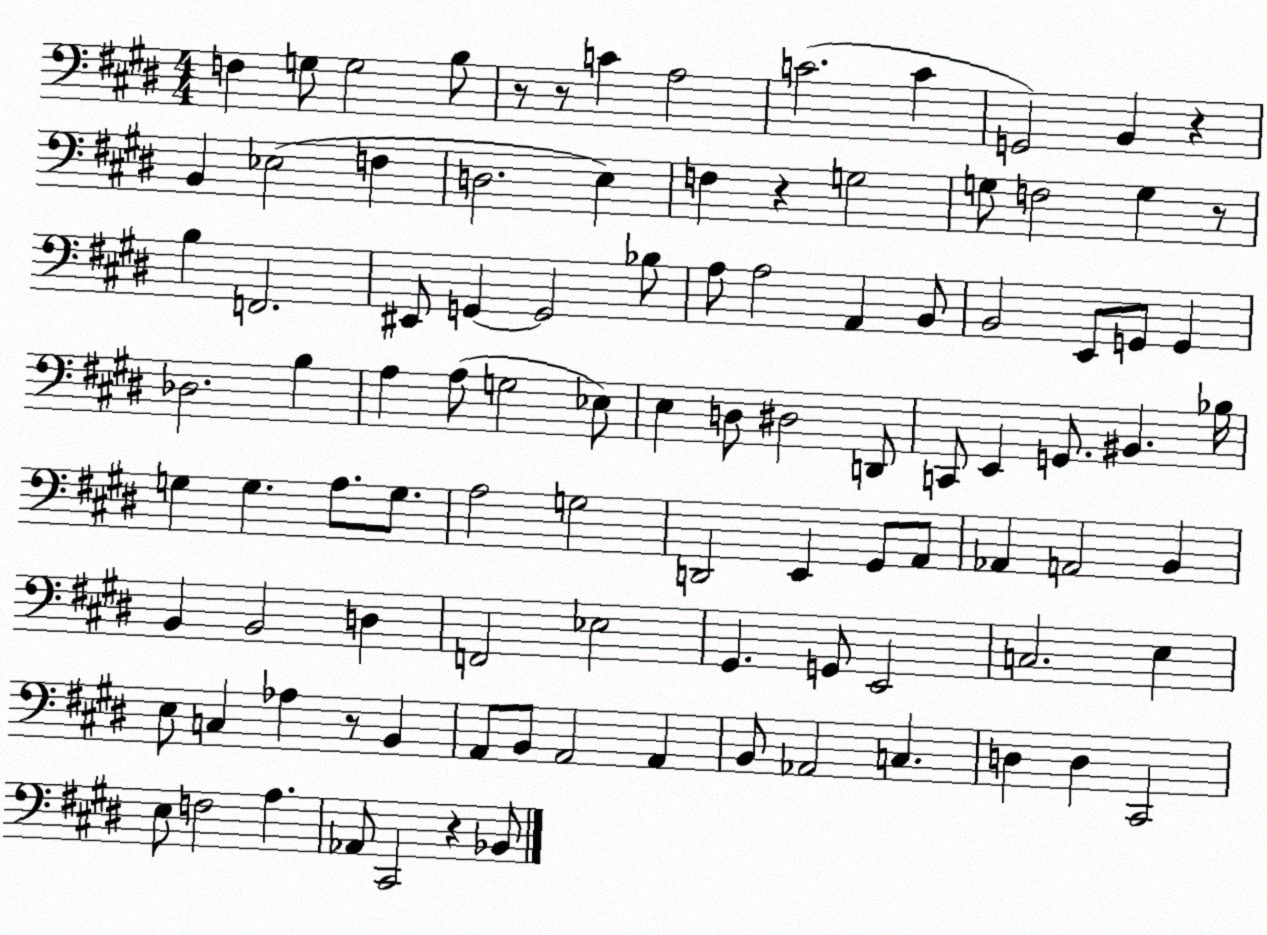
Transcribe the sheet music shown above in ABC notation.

X:1
T:
M:4/4
L:1/8
K:E clef=bass
=F,2 =G, =G,4 B, | z z =C2 A,4 | (=C6 =C2 | =G,,4) B,,2 z2 |
B,,2 (_E,4 =F,2 | =D,6 E,2) | =F,2 z2 =G,4 | =G, =F,4 =G,2 z |
B,2 =F,,6 | ^E,, =G,,2- =G,,4 _B, | A, A,4 A,,2 B,, | B,,4 E,, =G,, =G,,2 |
_D,6 B,2 | A,2 (A, =G,4 _E,) | E,2 =D, ^D,4 =D,, | =C,, E,,2 =G,,3/2 ^B,,3 _B,/2 |
=G,2 =G,3 A,3/2 =G,3/2 | A,4 =G,4 | =D,,4 E,,2 G,, A,, | _A,,2 =A,,4 B,,2 |
B,,2 B,,4 =D,2 | =F,,4 _E,4 | G,,3 =G,, E,,4 | =C,6 E,2 |
E, =C,2 _A,2 z B,,2 | A,, B,, A,,4 A,,2 | B,, _A,,4 =C,3 | =D,2 =D,2 C,,4 |
E, =F,4 A,3 | _A,, C,,4 z2 _B,, |]